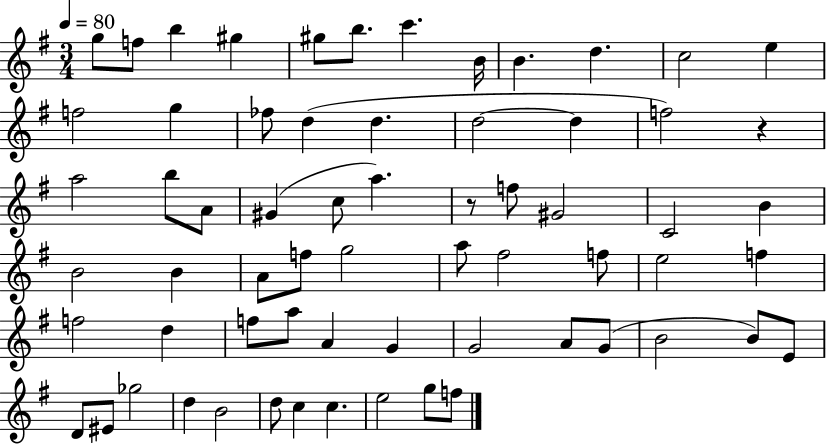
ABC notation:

X:1
T:
M:3/4
L:1/8
Q:1/4=80
K:G
g =f b2 ^g2 | ^g b3/2 c'3 B/2 | B3 d3 | c4 e2 |
=f4 g2 | _f (d2 d3 | d4- d2 | =f4) z2 |
a4 b A | (^G2 c a3) | z =f ^G4 | C4 B2 |
B4 B2 | A =f g4 | a f4 =f | e4 =f2 |
=f4 d2 | =f a A2 G2 | G4 A (G | B4 B) E |
D ^E _g4 | d2 B4 | d c2 c3 | e4 g =f |]